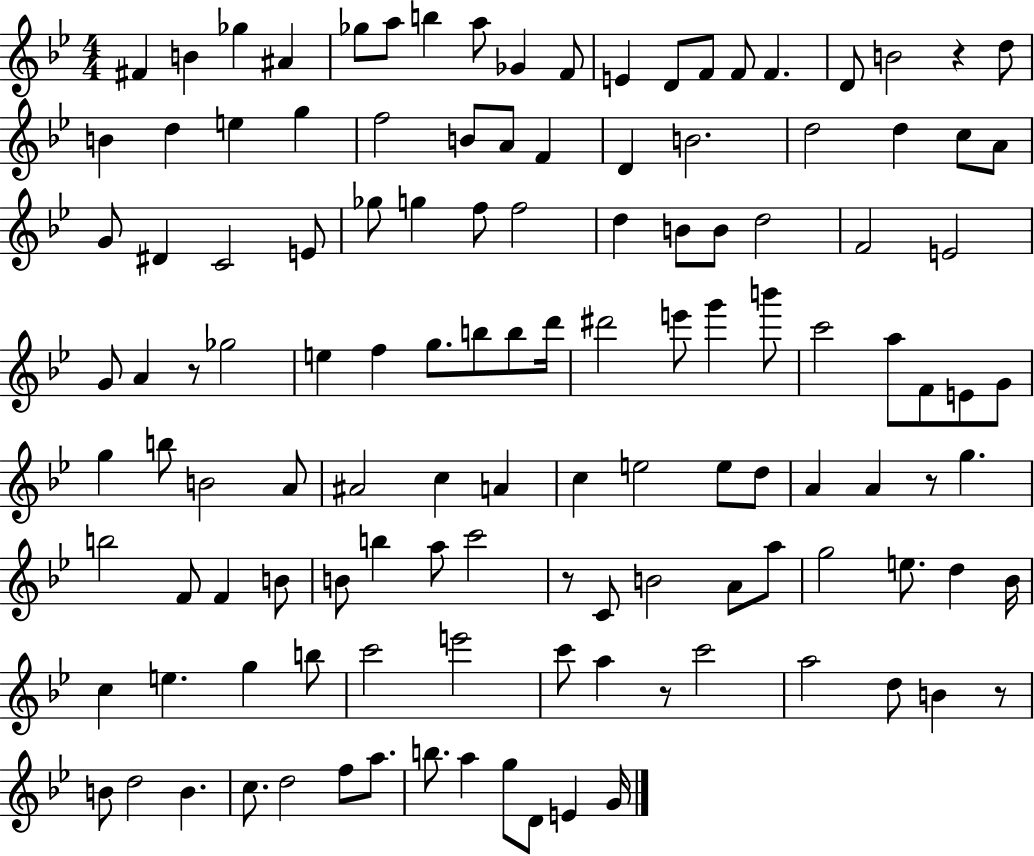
X:1
T:
M:4/4
L:1/8
K:Bb
^F2 =B2 _g2 ^A2 | _g a =b2 a _G2 F | =E2 D F F F3 | D =B4 z2 d |
=B2 d2 =e2 g2 | f4 =B A F2 | D2 =B6 | d4 d2 c A |
G ^D2 C4 =E | _g =g2 f f4 | d2 =B =B d4 | F4 =E4 |
G A2 z _g4 | =e2 f2 g3/2 =b =b d'/2 | ^d'4 =e' g'2 =b' | c'4 a F =E G |
g2 =b =B4 A | ^A4 c2 =A2 | c2 =e4 =e d | A2 A2 z g3 |
=b4 F F2 =B | =B =b2 a c'4 | z C =B4 A a | g4 =e3/2 d2 B/2 |
c2 =e3 g2 =b | c'4 =e'4 | c' a2 z c'4 | a4 d =B2 z |
=B d4 =B3 | c3/2 d4 f a3/2 | =b3/2 a2 g D =E2 G/2 |]